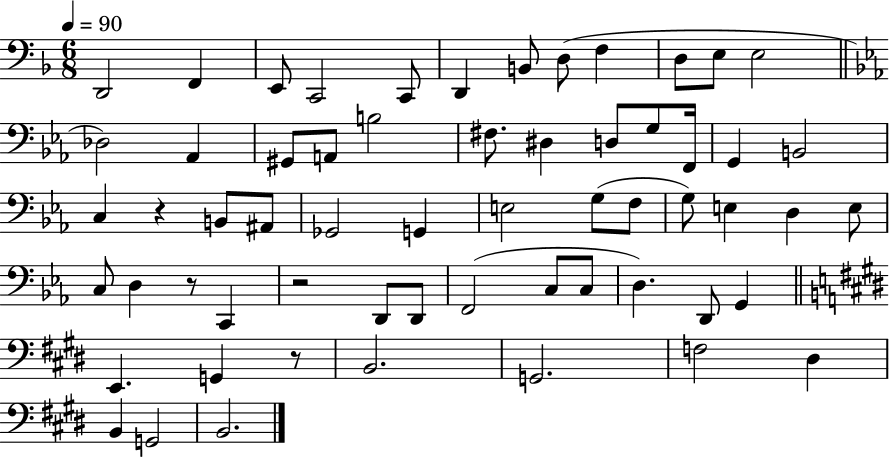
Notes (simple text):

D2/h F2/q E2/e C2/h C2/e D2/q B2/e D3/e F3/q D3/e E3/e E3/h Db3/h Ab2/q G#2/e A2/e B3/h F#3/e. D#3/q D3/e G3/e F2/s G2/q B2/h C3/q R/q B2/e A#2/e Gb2/h G2/q E3/h G3/e F3/e G3/e E3/q D3/q E3/e C3/e D3/q R/e C2/q R/h D2/e D2/e F2/h C3/e C3/e D3/q. D2/e G2/q E2/q. G2/q R/e B2/h. G2/h. F3/h D#3/q B2/q G2/h B2/h.